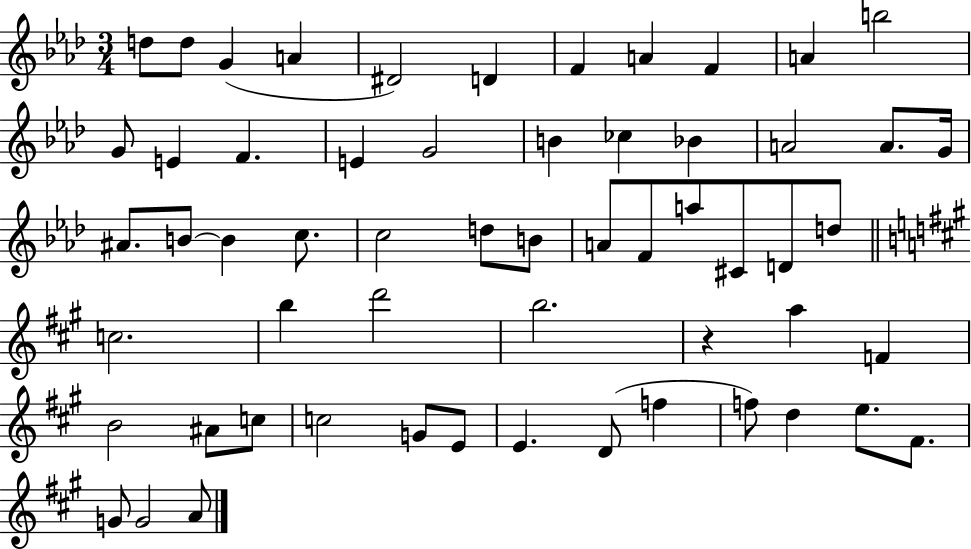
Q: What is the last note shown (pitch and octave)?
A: A4